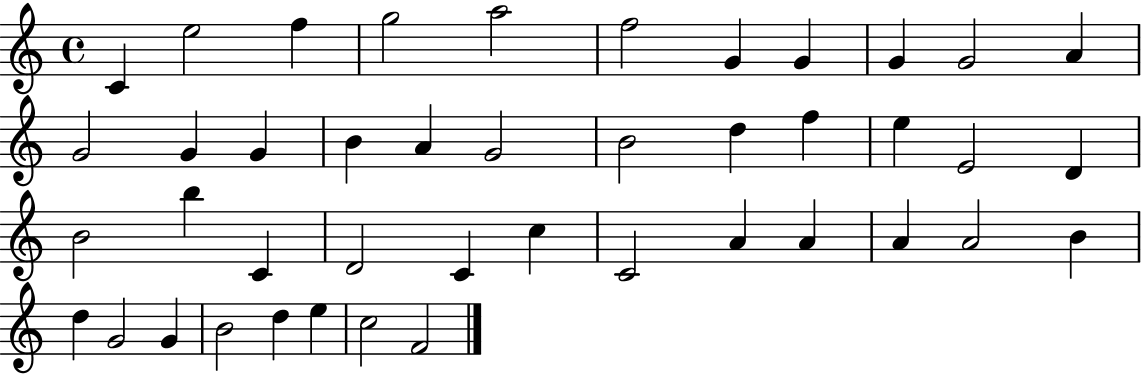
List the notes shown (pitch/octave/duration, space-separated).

C4/q E5/h F5/q G5/h A5/h F5/h G4/q G4/q G4/q G4/h A4/q G4/h G4/q G4/q B4/q A4/q G4/h B4/h D5/q F5/q E5/q E4/h D4/q B4/h B5/q C4/q D4/h C4/q C5/q C4/h A4/q A4/q A4/q A4/h B4/q D5/q G4/h G4/q B4/h D5/q E5/q C5/h F4/h